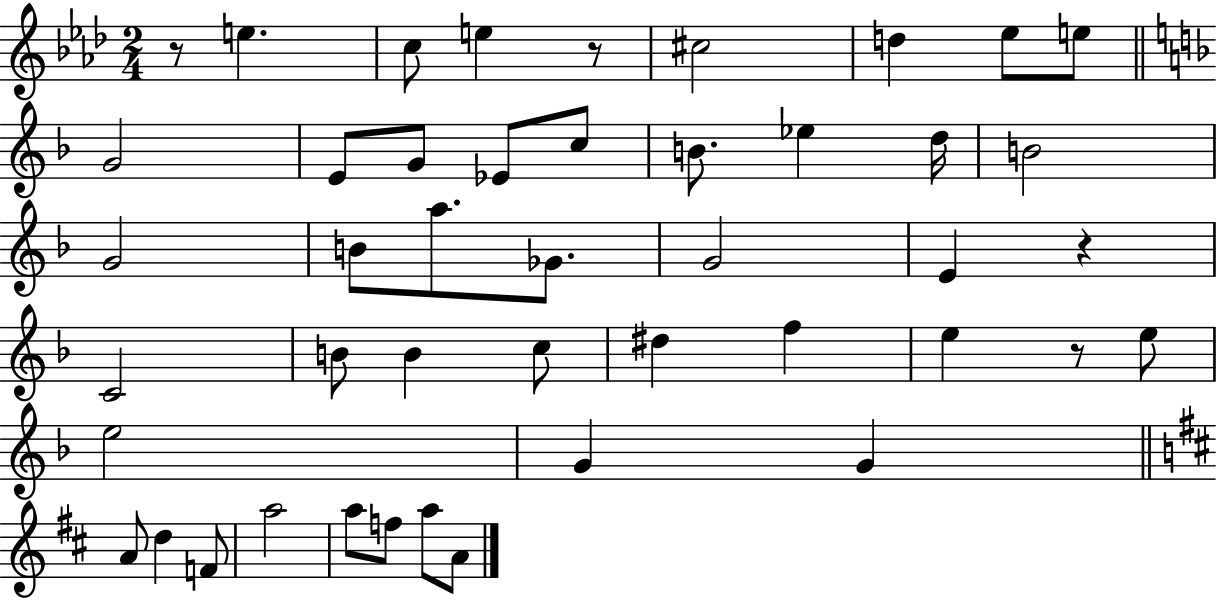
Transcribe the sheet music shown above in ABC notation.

X:1
T:
M:2/4
L:1/8
K:Ab
z =e3 | c =e2 z | ^c4 | =d2 e =e ||
K:F
G4 | E G _E c | =B3/2 _e2 d/2 | =B4 |
G4 | =B a3/2 _G3/2 | G4 | E2 z2 |
C4 | =B =B2 c | ^d2 f2 | e2 z e |
e4 | G2 G2 ||
K:D
A d2 =F | a4 | a =f a A |]